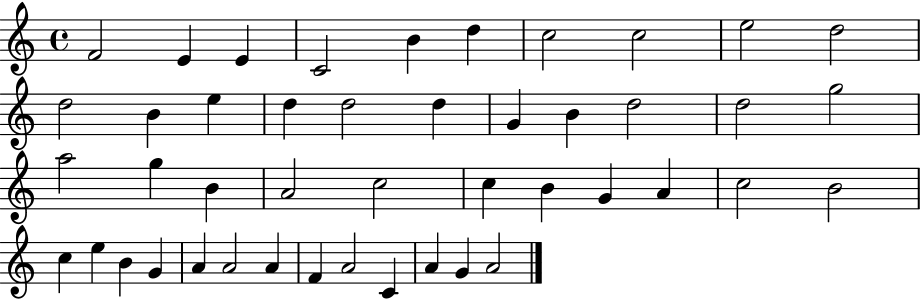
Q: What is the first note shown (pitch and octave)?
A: F4